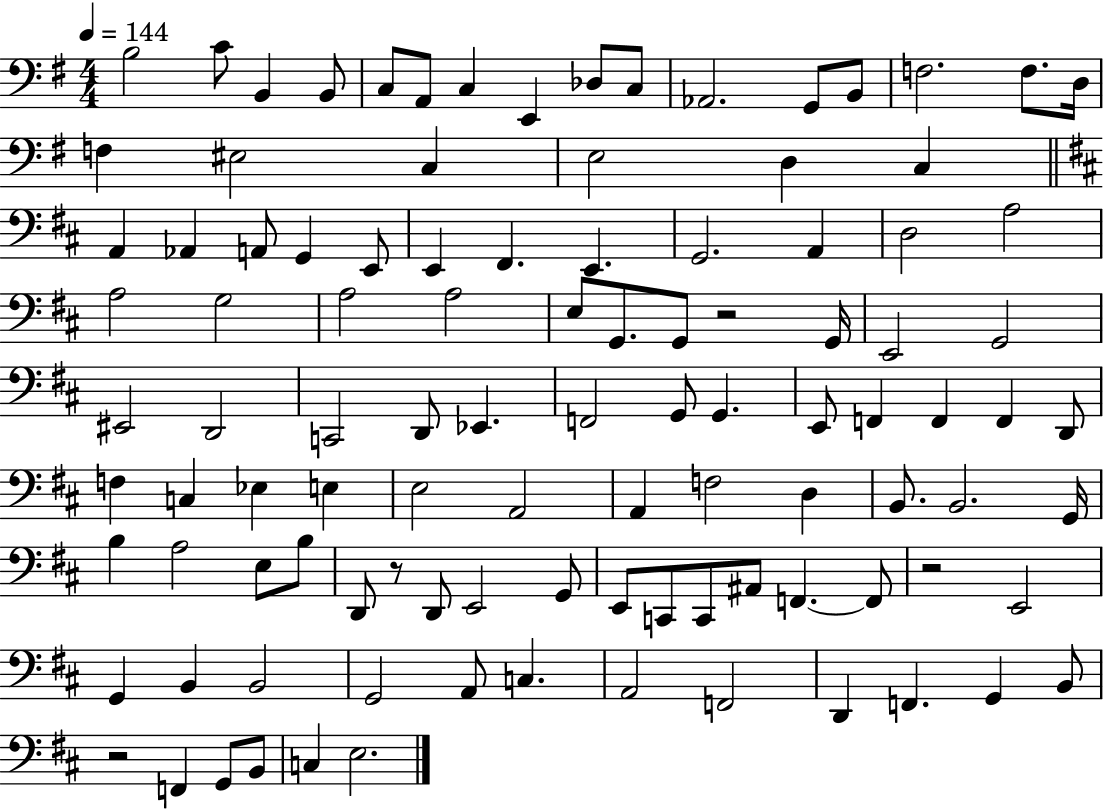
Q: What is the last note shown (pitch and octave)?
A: E3